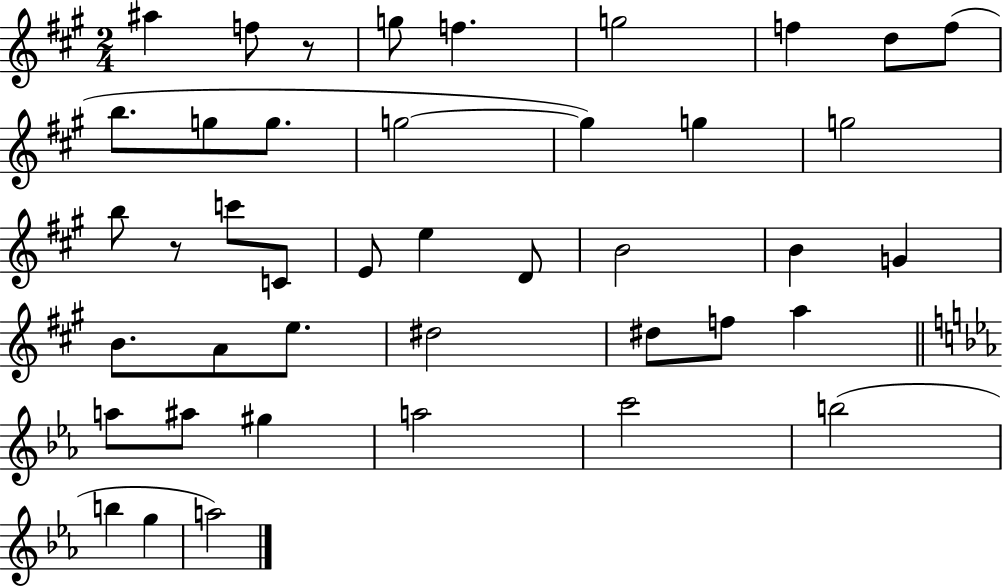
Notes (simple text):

A#5/q F5/e R/e G5/e F5/q. G5/h F5/q D5/e F5/e B5/e. G5/e G5/e. G5/h G5/q G5/q G5/h B5/e R/e C6/e C4/e E4/e E5/q D4/e B4/h B4/q G4/q B4/e. A4/e E5/e. D#5/h D#5/e F5/e A5/q A5/e A#5/e G#5/q A5/h C6/h B5/h B5/q G5/q A5/h